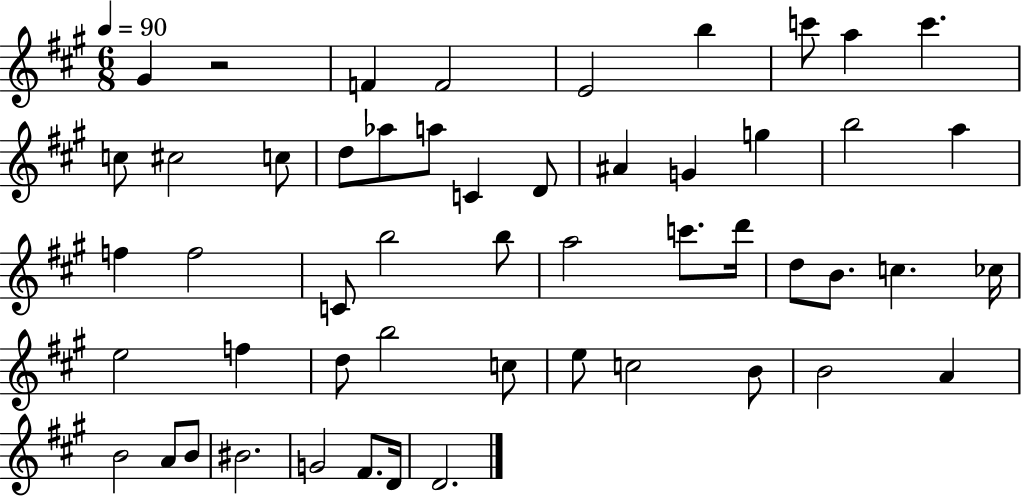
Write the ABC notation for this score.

X:1
T:
M:6/8
L:1/8
Q:1/4=90
K:A
G2 z4 | =F2 =F4 | E4 b2 | =c' a2 =c'3 |
=c ^c4 =c | d _a =a =C2 D | ^A2 =G2 =g2 | b4 a2 |
=f2 =f4 | =C b4 b | a4 =c'3/2 d'/2 | d B3/2 =c3 _c/2 |
e4 =f2 | d b4 =c | e =c4 B | B4 A2 |
B4 A B | ^B6 | =G4 F3/2 D/2 | D6 |]